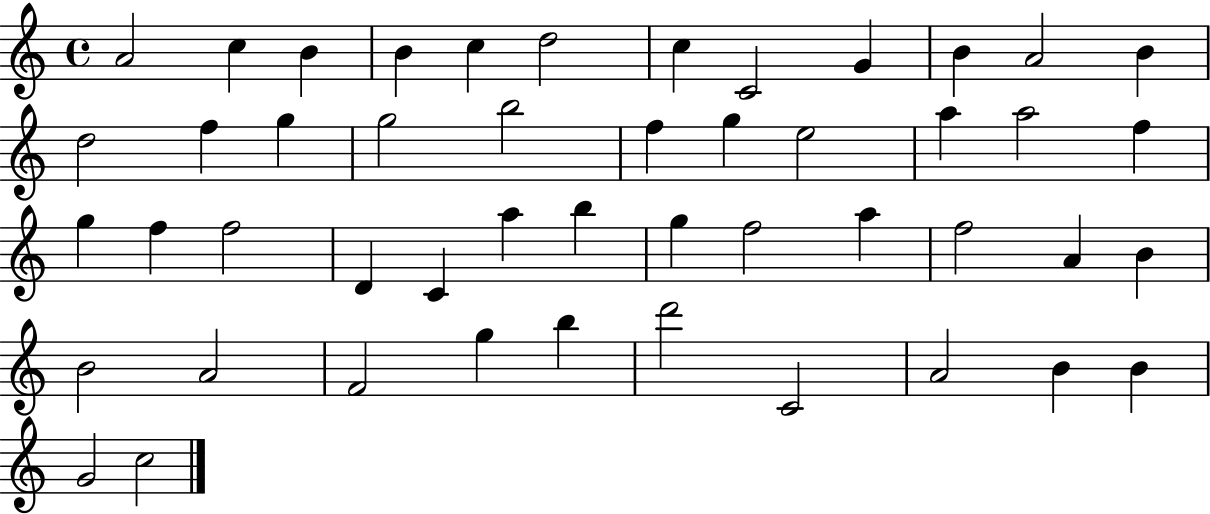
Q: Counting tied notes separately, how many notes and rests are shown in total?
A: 48